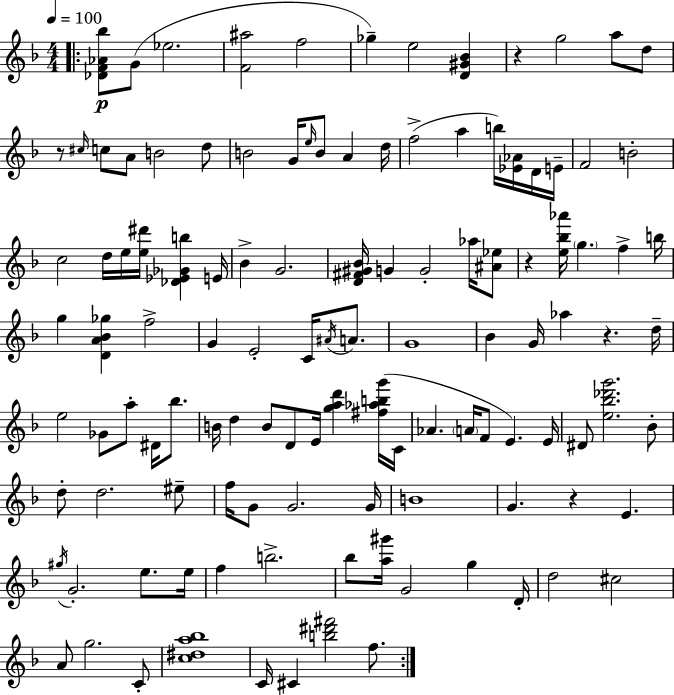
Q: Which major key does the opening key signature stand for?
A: F major